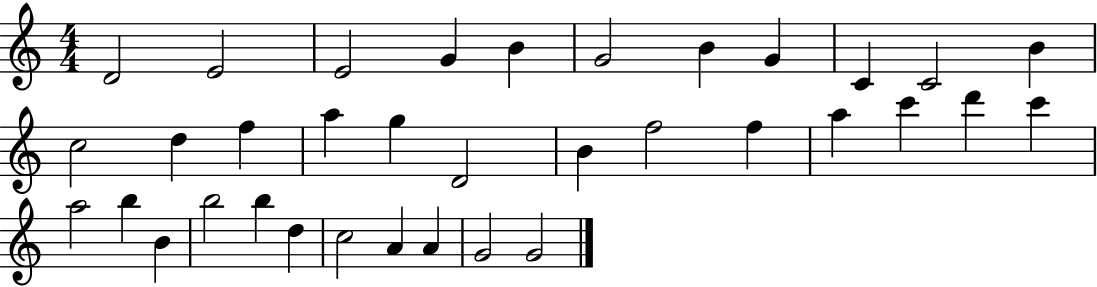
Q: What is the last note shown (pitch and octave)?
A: G4